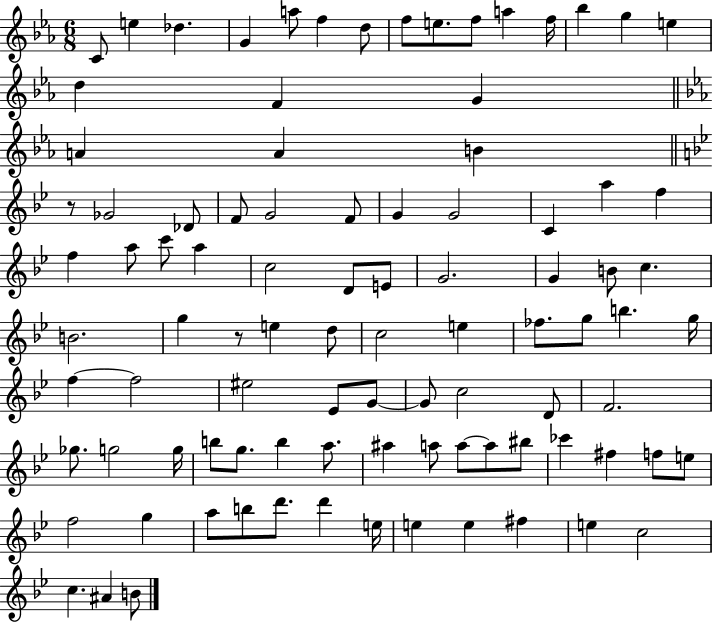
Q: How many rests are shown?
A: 2